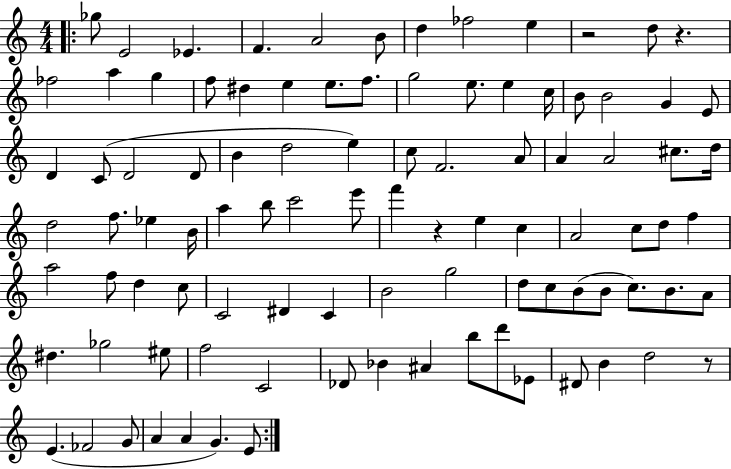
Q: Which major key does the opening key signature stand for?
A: C major